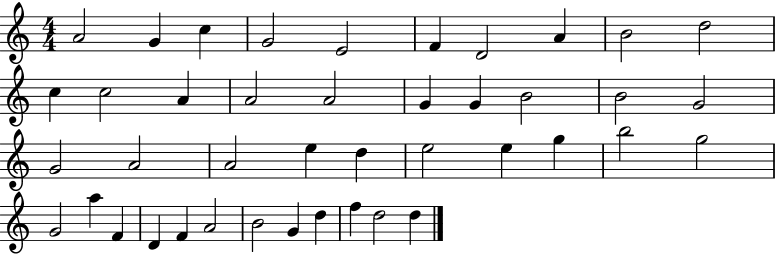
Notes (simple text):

A4/h G4/q C5/q G4/h E4/h F4/q D4/h A4/q B4/h D5/h C5/q C5/h A4/q A4/h A4/h G4/q G4/q B4/h B4/h G4/h G4/h A4/h A4/h E5/q D5/q E5/h E5/q G5/q B5/h G5/h G4/h A5/q F4/q D4/q F4/q A4/h B4/h G4/q D5/q F5/q D5/h D5/q